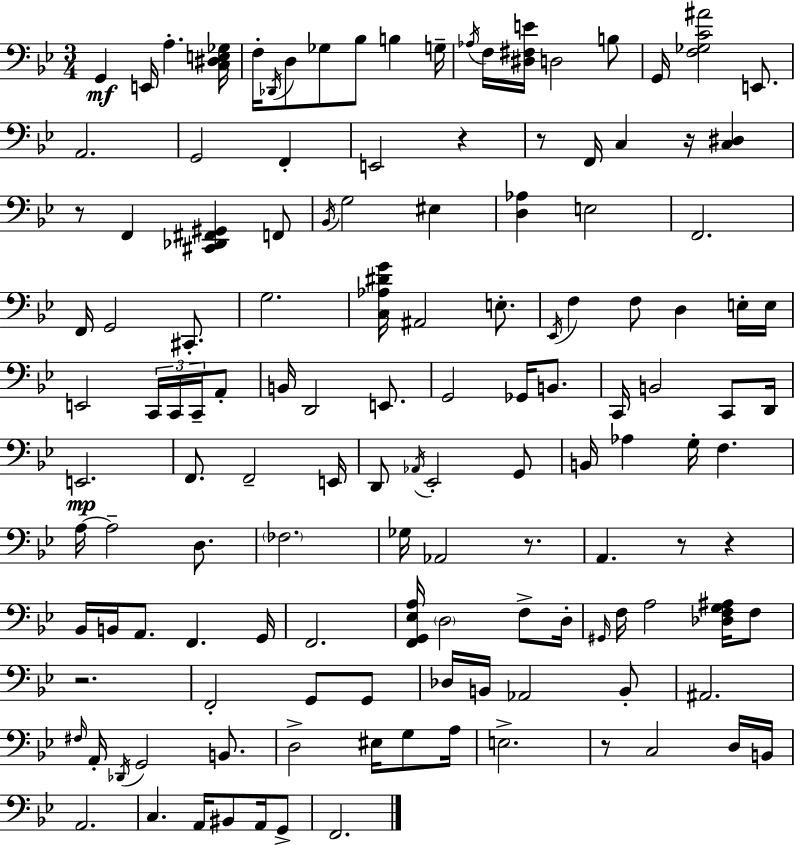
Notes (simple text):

G2/q E2/s A3/q. [C3,D#3,E3,Gb3]/s F3/s {Db2/s} D3/e Gb3/e Bb3/e B3/q G3/s {Ab3/s} F3/s [D#3,F#3,E4]/s D3/h B3/e G2/s [F3,Gb3,C4,A#4]/h E2/e. A2/h. G2/h F2/q E2/h R/q R/e F2/s C3/q R/s [C3,D#3]/q R/e F2/q [C#2,Db2,F#2,G#2]/q F2/e {Bb2/s} G3/h E#3/q [D3,Ab3]/q E3/h F2/h. F2/s G2/h C#2/e. G3/h. [C3,Ab3,D#4,G4]/s A#2/h E3/e. {Eb2/s} F3/q F3/e D3/q E3/s E3/s E2/h 3(C2/s C2/s C2/s) A2/e B2/s D2/h E2/e. G2/h Gb2/s B2/e. C2/s B2/h C2/e D2/s E2/h. F2/e. F2/h E2/s D2/e {Ab2/s} Eb2/h G2/e B2/s Ab3/q G3/s F3/q. A3/s A3/h D3/e. Fb3/h. Gb3/s Ab2/h R/e. A2/q. R/e R/q Bb2/s B2/s A2/e. F2/q. G2/s F2/h. [F2,G2,Eb3,A3]/s D3/h F3/e D3/s {G#2/s} F3/s A3/h [Db3,F3,G3,A#3]/s F3/e R/h. F2/h G2/e G2/e Db3/s B2/s Ab2/h B2/e A#2/h. {F#3/s} A2/s {Db2/s} G2/h B2/e. D3/h E#3/s G3/e A3/s E3/h. R/e C3/h D3/s B2/s A2/h. C3/q. A2/s B#2/e A2/s G2/e F2/h.